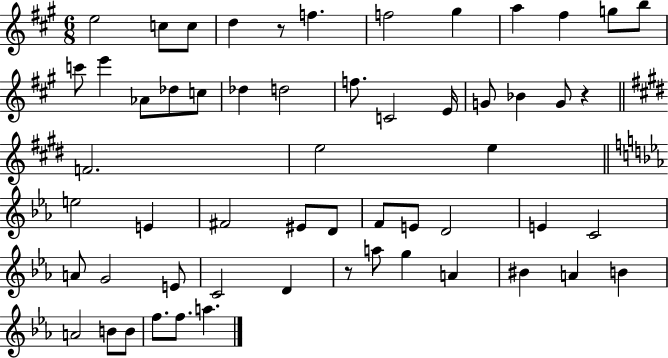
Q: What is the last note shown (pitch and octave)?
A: A5